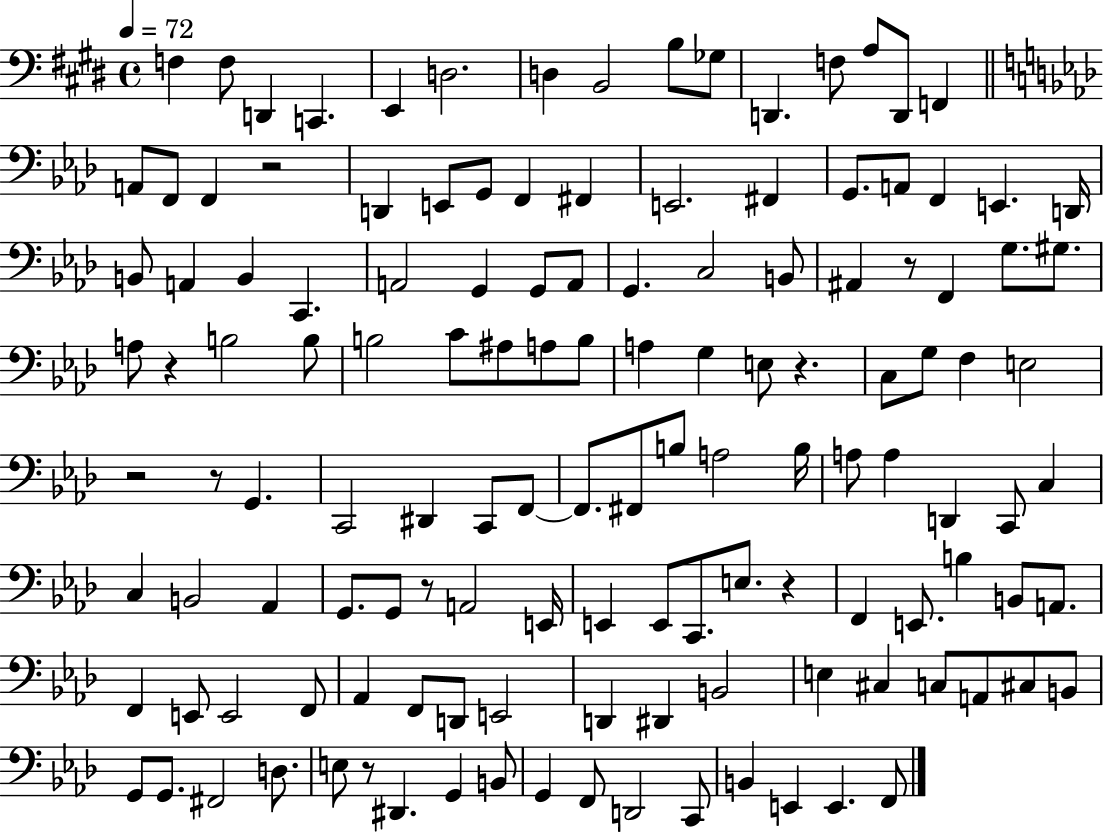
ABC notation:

X:1
T:
M:C
L:1/8
Q:1/4=72
K:E clef=bass
=F,2 =F, =D,,2 =C,,3 | E,,2 =D,6 | =D,2 B,,4 B, _G, | =D,,3 =F, A, =D,, =F,,2 ||
K:Ab clef=bass
=A,, F,, F,,2 z4 | =D,,2 =E,, G,, F,,2 ^F,,2 | =E,,6 ^F,,2 | G,,3/2 =A,, F,,2 =E,,3 =D,,/2 |
=B,, =A,,2 =B,,2 C,,3 | =A,,4 G,,2 G,, =A,, | G,,3 C,4 =B,, | ^A,,2 z F,,2 G,3/2 ^G,3/2 |
=A, z2 =B,4 =B, | =B,4 C ^A, =A, =B, | =A,2 G,2 =E, z3 | C, G, F,2 =E,4 |
z4 z G,,3 | C,,4 ^D,,2 C,, F,,- | F,,3/2 ^F,, =B, =A,4 =B,/2 | =A, =A,2 =D,,2 C,, C,2 |
C,2 =B,,4 A,,2 | G,,3/2 G,, z =A,,4 =E,,/2 | =E,,2 =E,, C,,3/2 =E,3/2 z2 | F,,2 =E,,3/2 =B,2 =B,, =A,,3/2 |
F,,2 =E,, =E,,4 F,, | A,,2 F,, =D,, =E,,4 | =D,,2 ^D,,2 =B,,4 | =E,2 ^C,2 =C, =A,, ^C, =B,, |
G,, G,,3/2 ^F,,4 =D,3/2 | =E, z ^D,,3 G,,2 =B,, | G,,2 F,, =D,,4 C,, | =B,,2 =E,,2 =E,,3 F,, |]